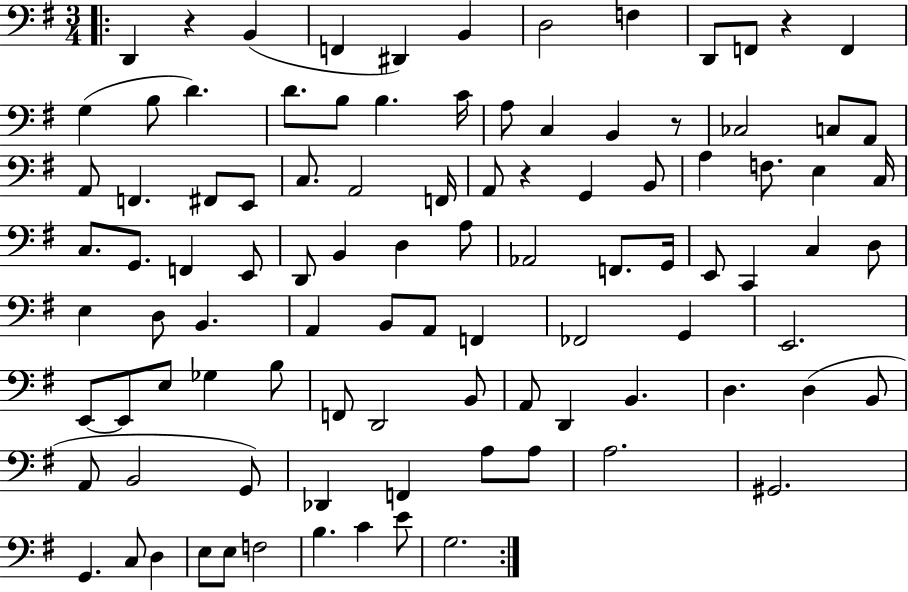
X:1
T:
M:3/4
L:1/8
K:G clef=bass
|: D,,2 z2 (B,,2 | =F,,2 ^D,,2) B,,2 | D,4 =F,2 | D,, =F,, z2 =F,,2 |
(G,2 B, D3) | D3/2 B, B,3 C/2 | A, C,2 B,,2 z | _C,4 =C, A,, |
A,, =F,,3 ^F,, E,, | C,3/2 A,,4 =F,,/2 | A,, z2 G,,2 B,, | A,2 =F,3/2 E,2 C,/2 |
C,3/2 G,,3/2 =F,,2 E,, | D,, B,,2 D,2 A, | _A,,4 =F,,3/2 G,,/2 | E,, C,,2 C,2 D, |
E,2 D, B,,3 | A,,2 B,, A,, =F,,2 | _F,,4 G,,2 | E,,6 |
E,,- E,, E, _G,2 B, | =F,, D,,4 B,, | A,, D,,2 B,,3 | D,3 (D,2 B,, |
A,, B,,4 G,,) | _D,,2 =F,,2 A, A, | A,6 | ^G,,6 |
G,,3 C, D,2 | E, E, =F,4 | B,3 C2 E | G,6 :|